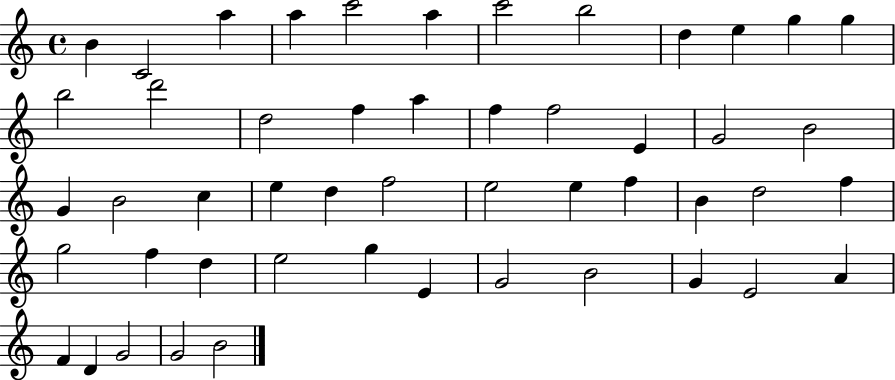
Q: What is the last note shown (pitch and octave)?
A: B4